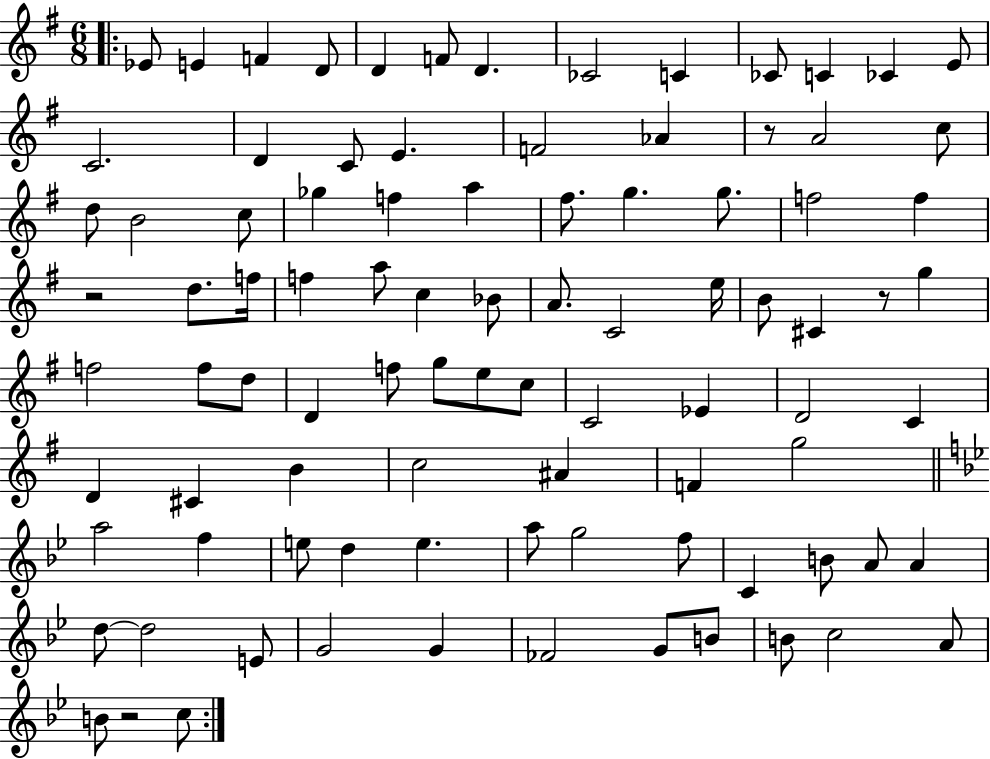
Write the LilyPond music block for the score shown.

{
  \clef treble
  \numericTimeSignature
  \time 6/8
  \key g \major
  \repeat volta 2 { \bar ".|:" ees'8 e'4 f'4 d'8 | d'4 f'8 d'4. | ces'2 c'4 | ces'8 c'4 ces'4 e'8 | \break c'2. | d'4 c'8 e'4. | f'2 aes'4 | r8 a'2 c''8 | \break d''8 b'2 c''8 | ges''4 f''4 a''4 | fis''8. g''4. g''8. | f''2 f''4 | \break r2 d''8. f''16 | f''4 a''8 c''4 bes'8 | a'8. c'2 e''16 | b'8 cis'4 r8 g''4 | \break f''2 f''8 d''8 | d'4 f''8 g''8 e''8 c''8 | c'2 ees'4 | d'2 c'4 | \break d'4 cis'4 b'4 | c''2 ais'4 | f'4 g''2 | \bar "||" \break \key bes \major a''2 f''4 | e''8 d''4 e''4. | a''8 g''2 f''8 | c'4 b'8 a'8 a'4 | \break d''8~ d''2 e'8 | g'2 g'4 | fes'2 g'8 b'8 | b'8 c''2 a'8 | \break b'8 r2 c''8 | }
}